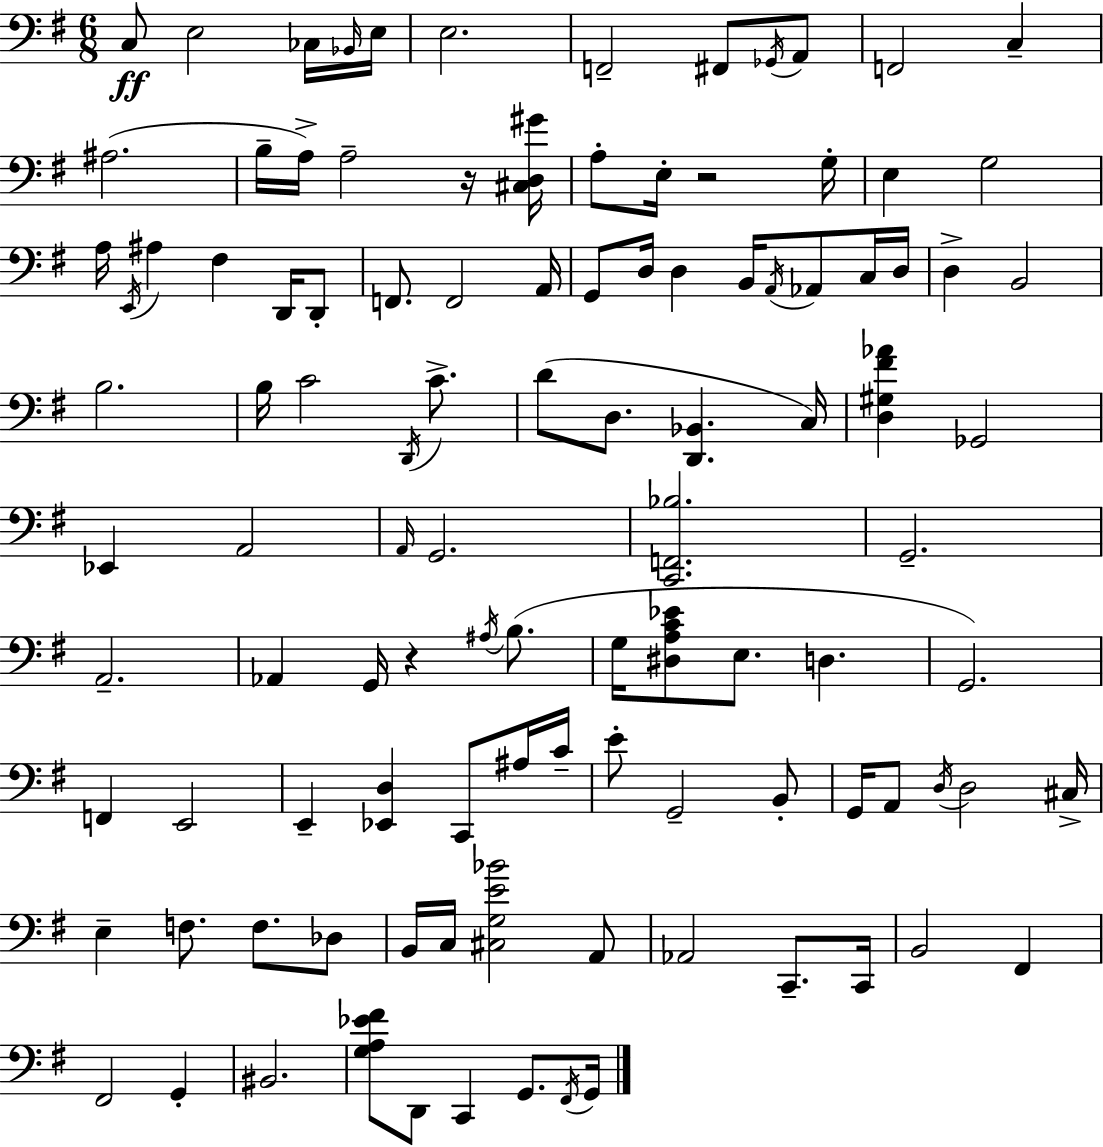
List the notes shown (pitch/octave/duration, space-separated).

C3/e E3/h Cb3/s {Bb2/s} E3/s E3/h. F2/h F#2/e {Gb2/s} A2/e F2/h C3/q A#3/h. B3/s A3/s A3/h R/s [C#3,D3,G#4]/s A3/e E3/s R/h G3/s E3/q G3/h A3/s {E2/s} A#3/q F#3/q D2/s D2/e F2/e. F2/h A2/s G2/e D3/s D3/q B2/s {A2/s} Ab2/e C3/s D3/s D3/q B2/h B3/h. B3/s C4/h {D2/s} C4/e. D4/e D3/e. [D2,Bb2]/q. C3/s [D3,G#3,F#4,Ab4]/q Gb2/h Eb2/q A2/h {A2/s} G2/h. [C2,F2,Bb3]/h. G2/h. A2/h. Ab2/q G2/s R/q {A#3/s} B3/e. G3/s [D#3,A3,C4,Eb4]/e E3/e. D3/q. G2/h. F2/q E2/h E2/q [Eb2,D3]/q C2/e A#3/s C4/s E4/e G2/h B2/e G2/s A2/e {D3/s} D3/h C#3/s E3/q F3/e. F3/e. Db3/e B2/s C3/s [C#3,G3,E4,Bb4]/h A2/e Ab2/h C2/e. C2/s B2/h F#2/q F#2/h G2/q B#2/h. [G3,A3,Eb4,F#4]/e D2/e C2/q G2/e. {F#2/s} G2/s